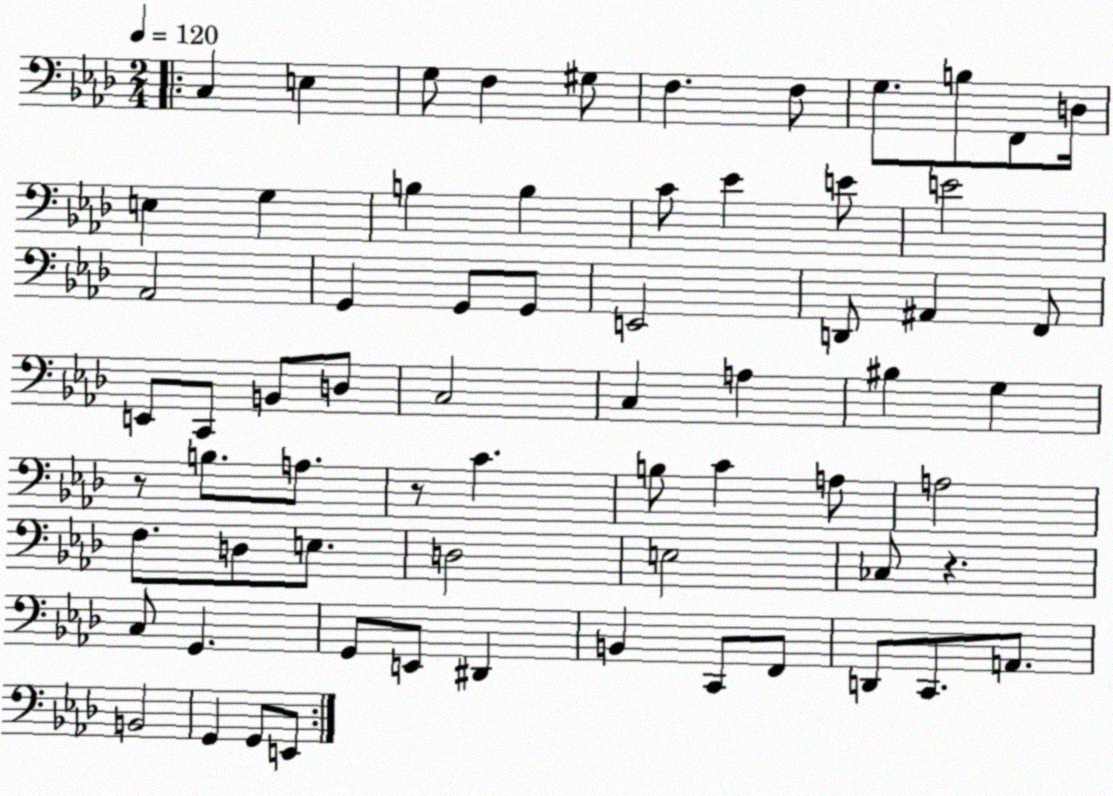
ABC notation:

X:1
T:
M:2/4
L:1/8
Q:1/4=120
K:Ab clef=bass
|: C,2 =E,2 | G, F,2 ^G, | F,3 F, | G,3/2 =B, F,, =D,/2 |
=E,2 G,2 | =B,2 =B,2 | C E2 =E | =E4 |
A,,4 | G,,2 G,, G,, | =E,,4 | =D,, ^A,,2 F,, |
=E,, C,, =B,, =D, | C,4 | C,2 =A,2 | ^B,2 G,2 |
z =B,3/2 =A,3/2 | z C3 | =B, C2 =A, | =A,4 |
F,3/2 =D, =E,3/2 | =D,4 | =E,4 | _C, z3 |
C, G,,3 | G,, =E,, ^D,,2 | =B,,2 C,, F,, | =D,, C,,3/2 =A,,3/2 |
=B,,4 | G,,2 G,, =E,, :|